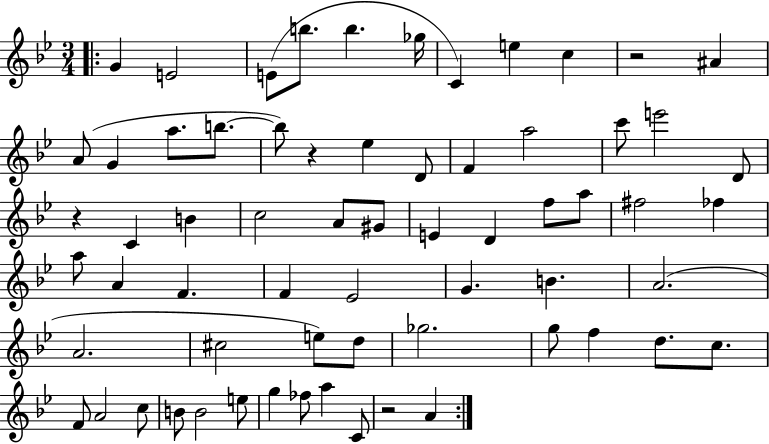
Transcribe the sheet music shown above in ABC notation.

X:1
T:
M:3/4
L:1/8
K:Bb
|: G2 =E4 | (=E =b3/2 =b3 _g/2 | C2) =e2 c2 | z4 ^A2 |
(A G2 a3/2 =b3/2- | =b) z2 e2 D | F2 a4 | c' =e'4 D |
z2 C2 =B2 | c4 A ^G | =E2 D2 f a | ^f4 _f2 |
a A2 F3 | F2 E4 | G3 =B3 | (A6 |
A6 | ^c4 =e) d | _g6 | g f2 d3/2 c3/2 |
F A4 c | =B =B4 =e | g2 _f a2 C | z4 A2 :|